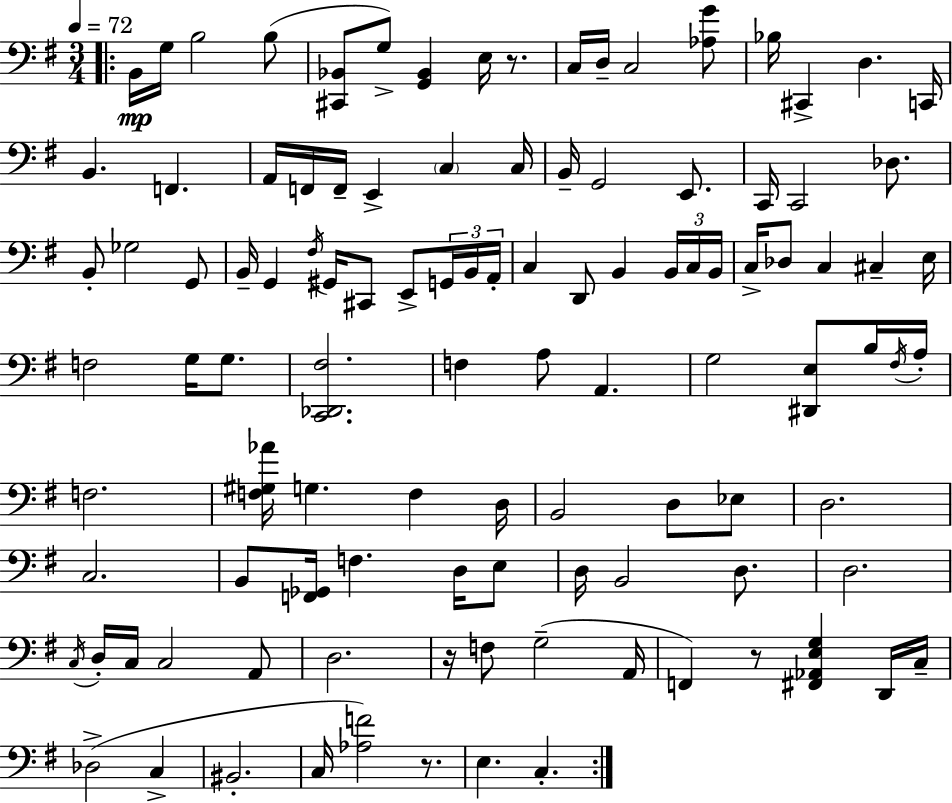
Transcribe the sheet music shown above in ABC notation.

X:1
T:
M:3/4
L:1/8
Q:1/4=72
K:G clef=bass
|: !mp!B,,/2 G,/2 B,4 (B, | [^C,,_B,,] !accent!G,) [G,,_B,,]2 E,/2 z3/2 | C,/2 !tenuto!D,/2 C,4 [_A,G] | _B,/2 !accent!^C,,2 D,3 =C,,/2 |
B,,3 =F,,3 | A,,/2 =F,,/2 !tenuto!=F,,/2 !accent!E,,2 C,2 C,/2 | !tenuto!B,,/2 G,,4 E,,3/2 | C,,/2 C,,4 _D,3/2 |
.B,, _G,4 =G,, | !tenuto!B,,/2 G,,2 {/F,/2} ^G,,/2 ^C,, !accent!E,, (3=G,,/2 B,,/2 .A,,/2 | C,2 D,, B,,2 (3B,,/2 C,/2 B,,/2 | !accent!C,/2 _D, C,2 !tenuto!^C,2 E,/2 |
=F,4 G,/2 G,3/2 | [C,,_D,,F,]6 | =F,2 A, A,,3 | G,4 [^D,,E,] B,/2 {/F,/2} .A,/2 |
=F,6 | [=F,^G,_A]/2 =G,3 =F,2 D,/2 | B,,4 D, _E, | D,6 |
C,6 | B,, [=F,,_G,,]/2 =F,3 D,/2 E, | D,/2 B,,4 D,3/2 | D,6 |
{/C,/2} .D,/2 C,/2 C,4 A,, | D,6 | z/2 =F, (!tenuto!G,4 A,,/2 | =F,,2) z [^F,,_A,,E,G,]2 D,,/2 !tenuto!C,/2 |
(!accent!_D,4 !accent!C,2 | .^B,,6 | C,/2 [_A,=F]4) z3/2 | E,3 .C,3 :|